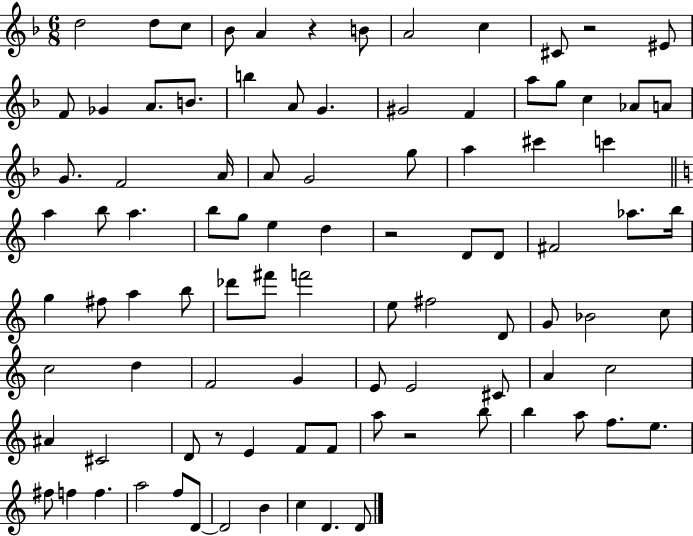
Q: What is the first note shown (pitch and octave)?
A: D5